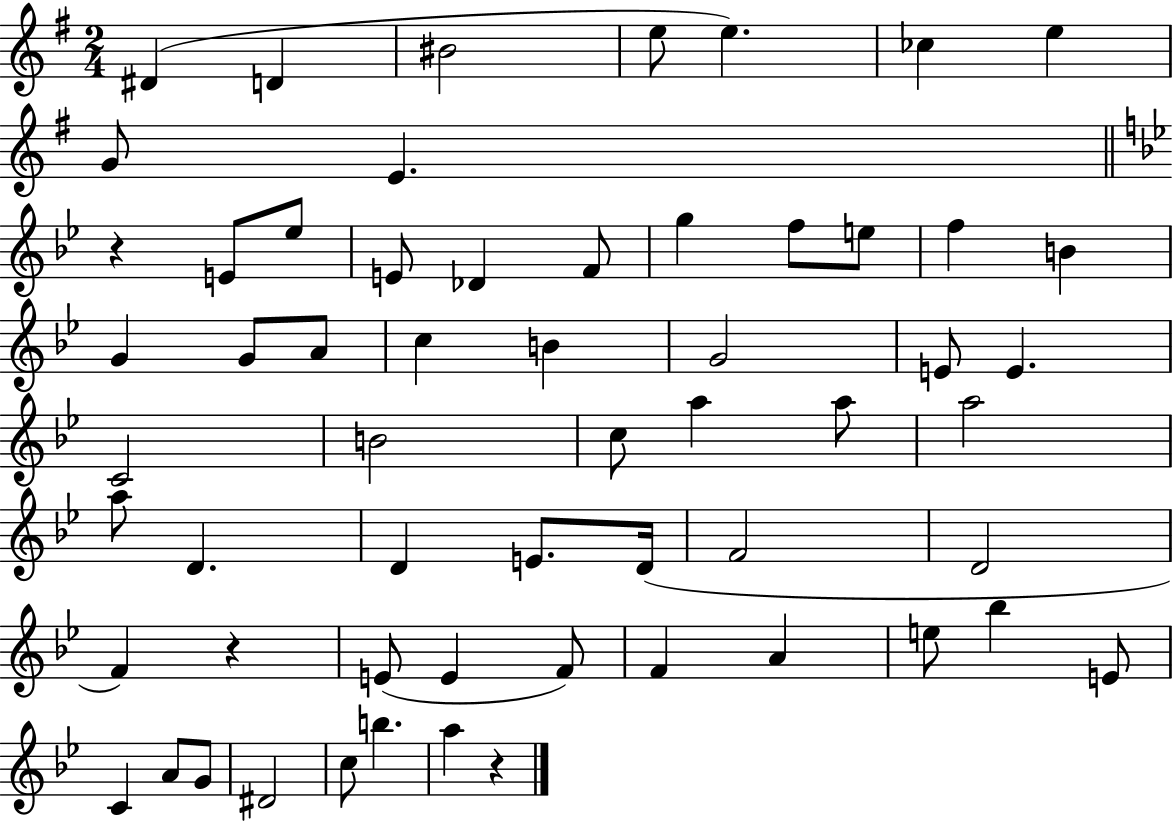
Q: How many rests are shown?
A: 3